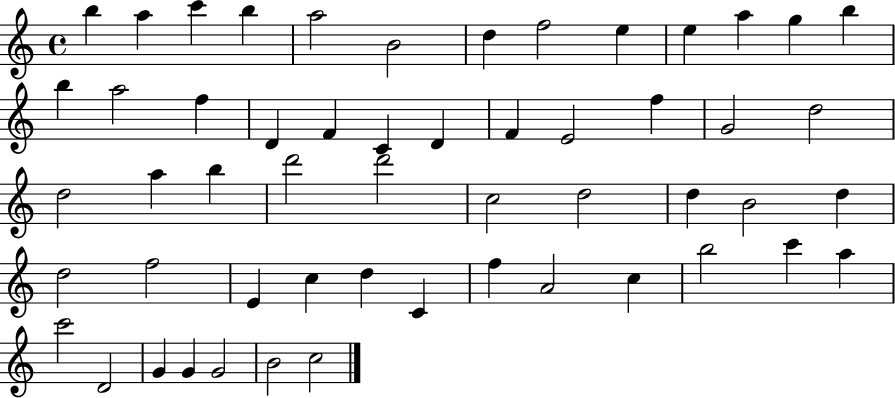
X:1
T:
M:C
L:1/8
K:C
b2 a2 c'2 b2 | a4 B4 | d2 f4 e2 | e2 a2 g2 b2 |
b2 a4 f2 | D2 F2 C2 D2 | F2 E4 f2 | G4 d4 |
d4 a2 b2 | d'4 d'4 | c4 d4 | d2 B4 d2 |
d4 f4 | E2 c2 d2 C2 | f2 A4 c2 | b4 c'2 a2 |
c'4 D4 | G2 G2 G4 | B4 c4 |]